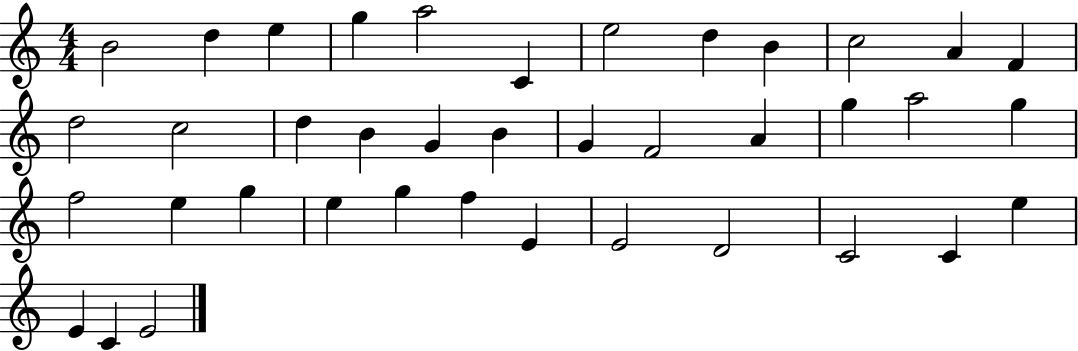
{
  \clef treble
  \numericTimeSignature
  \time 4/4
  \key c \major
  b'2 d''4 e''4 | g''4 a''2 c'4 | e''2 d''4 b'4 | c''2 a'4 f'4 | \break d''2 c''2 | d''4 b'4 g'4 b'4 | g'4 f'2 a'4 | g''4 a''2 g''4 | \break f''2 e''4 g''4 | e''4 g''4 f''4 e'4 | e'2 d'2 | c'2 c'4 e''4 | \break e'4 c'4 e'2 | \bar "|."
}